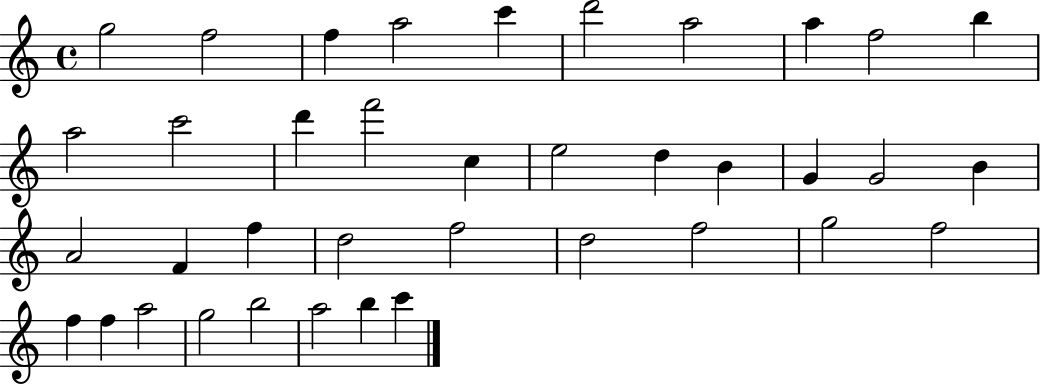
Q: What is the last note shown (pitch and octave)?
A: C6